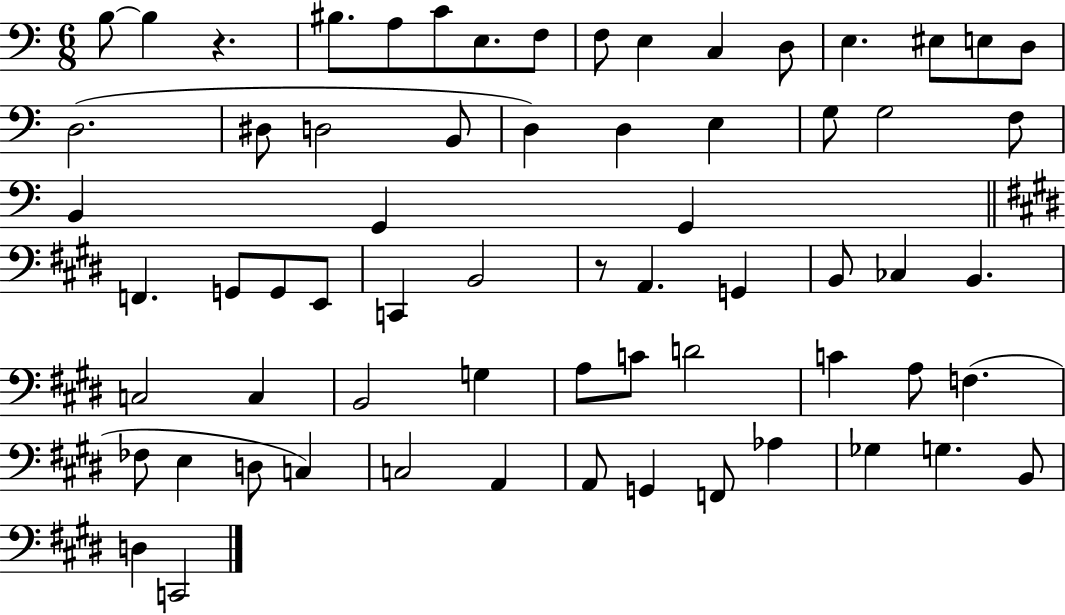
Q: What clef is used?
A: bass